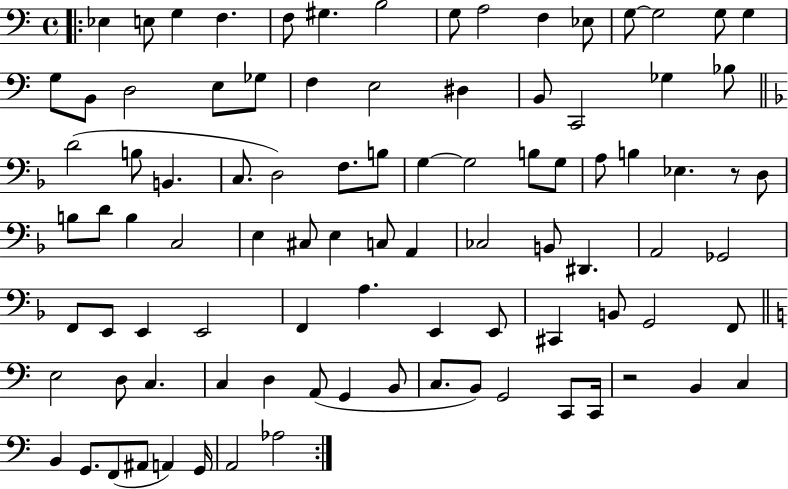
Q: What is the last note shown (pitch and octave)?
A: Ab3